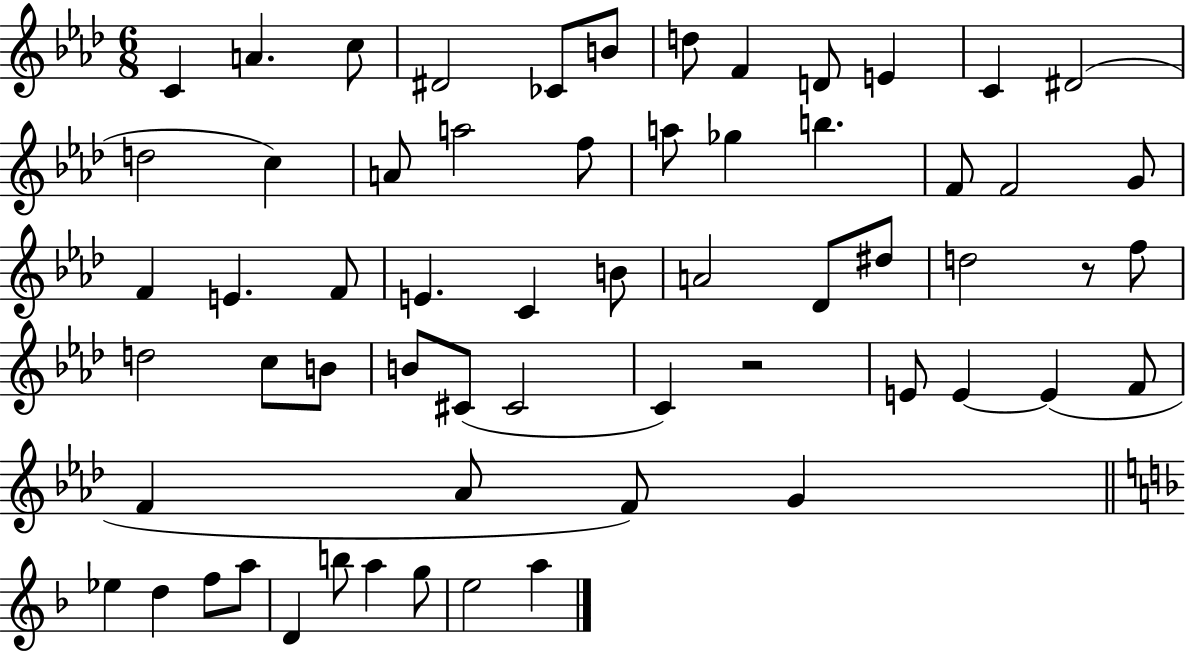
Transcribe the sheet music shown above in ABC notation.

X:1
T:
M:6/8
L:1/8
K:Ab
C2 =A3 c | ^D4 _C =B | =d F2 =D =E2 | C2 (^D4 |
=d4 c2) | =A =a4 f | =a _g2 =b3 | F F4 G |
F2 =E3 F | =E3 C2 =B | =A4 D ^d | =d4 z f |
=d4 c =B | =B (^C ^C4 | C2) z4 | =E =E2- (=E2 F |
F2 A F) G2 ||
K:F
_e2 d2 f a | D2 =b a2 g | e4 a2 |]